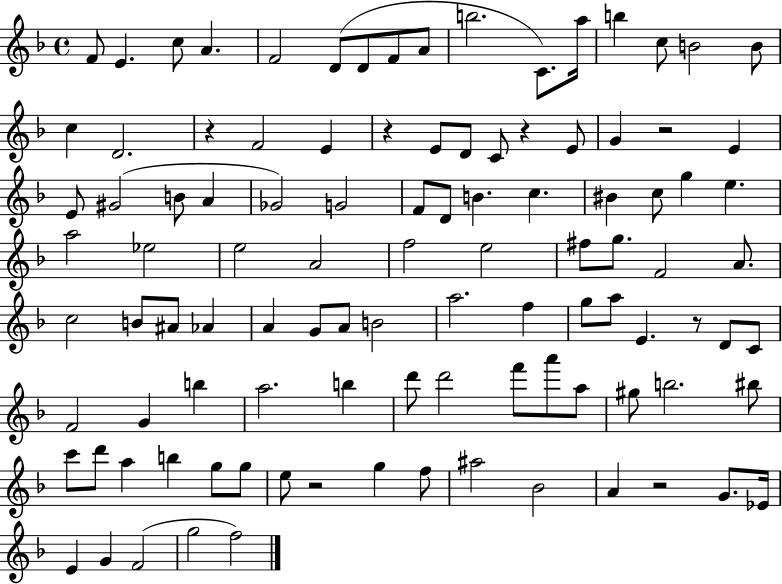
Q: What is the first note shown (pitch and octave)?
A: F4